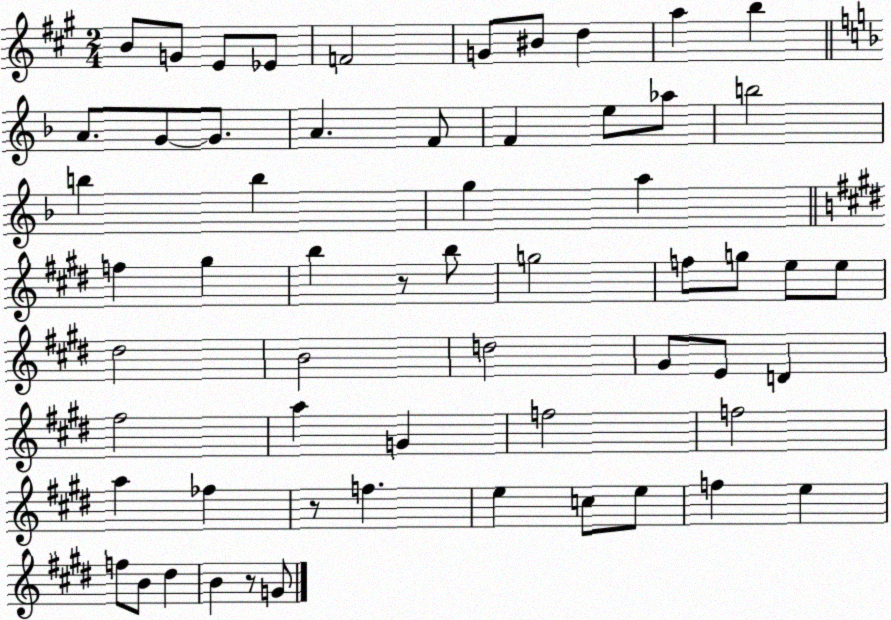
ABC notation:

X:1
T:
M:2/4
L:1/8
K:A
B =G E _E | =F4 | =G ^B d2 | a2 b2 ||
K:F
A3/2 G- G3/2 | A3 F | F2 e _a | =b4 |
=b2 =b2 | g2 a2 ||
K:E
=f2 g2 | b2 z b | =g4 | =f =g e e |
d4 | B4 | =d4 | G E =D2 |
f4 | a2 =G2 | =f4 | =f4 |
a2 _f2 | z =f3 | e2 =c e | =f2 e2 |
=f B d2 | B2 z =G |]